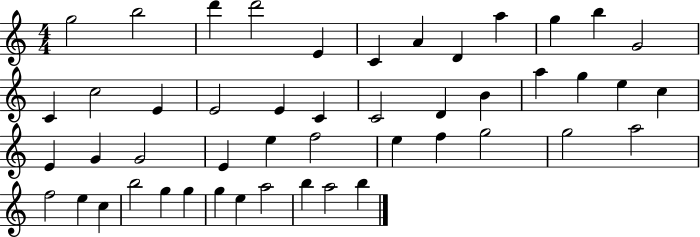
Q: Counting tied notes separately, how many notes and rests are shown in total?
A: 48